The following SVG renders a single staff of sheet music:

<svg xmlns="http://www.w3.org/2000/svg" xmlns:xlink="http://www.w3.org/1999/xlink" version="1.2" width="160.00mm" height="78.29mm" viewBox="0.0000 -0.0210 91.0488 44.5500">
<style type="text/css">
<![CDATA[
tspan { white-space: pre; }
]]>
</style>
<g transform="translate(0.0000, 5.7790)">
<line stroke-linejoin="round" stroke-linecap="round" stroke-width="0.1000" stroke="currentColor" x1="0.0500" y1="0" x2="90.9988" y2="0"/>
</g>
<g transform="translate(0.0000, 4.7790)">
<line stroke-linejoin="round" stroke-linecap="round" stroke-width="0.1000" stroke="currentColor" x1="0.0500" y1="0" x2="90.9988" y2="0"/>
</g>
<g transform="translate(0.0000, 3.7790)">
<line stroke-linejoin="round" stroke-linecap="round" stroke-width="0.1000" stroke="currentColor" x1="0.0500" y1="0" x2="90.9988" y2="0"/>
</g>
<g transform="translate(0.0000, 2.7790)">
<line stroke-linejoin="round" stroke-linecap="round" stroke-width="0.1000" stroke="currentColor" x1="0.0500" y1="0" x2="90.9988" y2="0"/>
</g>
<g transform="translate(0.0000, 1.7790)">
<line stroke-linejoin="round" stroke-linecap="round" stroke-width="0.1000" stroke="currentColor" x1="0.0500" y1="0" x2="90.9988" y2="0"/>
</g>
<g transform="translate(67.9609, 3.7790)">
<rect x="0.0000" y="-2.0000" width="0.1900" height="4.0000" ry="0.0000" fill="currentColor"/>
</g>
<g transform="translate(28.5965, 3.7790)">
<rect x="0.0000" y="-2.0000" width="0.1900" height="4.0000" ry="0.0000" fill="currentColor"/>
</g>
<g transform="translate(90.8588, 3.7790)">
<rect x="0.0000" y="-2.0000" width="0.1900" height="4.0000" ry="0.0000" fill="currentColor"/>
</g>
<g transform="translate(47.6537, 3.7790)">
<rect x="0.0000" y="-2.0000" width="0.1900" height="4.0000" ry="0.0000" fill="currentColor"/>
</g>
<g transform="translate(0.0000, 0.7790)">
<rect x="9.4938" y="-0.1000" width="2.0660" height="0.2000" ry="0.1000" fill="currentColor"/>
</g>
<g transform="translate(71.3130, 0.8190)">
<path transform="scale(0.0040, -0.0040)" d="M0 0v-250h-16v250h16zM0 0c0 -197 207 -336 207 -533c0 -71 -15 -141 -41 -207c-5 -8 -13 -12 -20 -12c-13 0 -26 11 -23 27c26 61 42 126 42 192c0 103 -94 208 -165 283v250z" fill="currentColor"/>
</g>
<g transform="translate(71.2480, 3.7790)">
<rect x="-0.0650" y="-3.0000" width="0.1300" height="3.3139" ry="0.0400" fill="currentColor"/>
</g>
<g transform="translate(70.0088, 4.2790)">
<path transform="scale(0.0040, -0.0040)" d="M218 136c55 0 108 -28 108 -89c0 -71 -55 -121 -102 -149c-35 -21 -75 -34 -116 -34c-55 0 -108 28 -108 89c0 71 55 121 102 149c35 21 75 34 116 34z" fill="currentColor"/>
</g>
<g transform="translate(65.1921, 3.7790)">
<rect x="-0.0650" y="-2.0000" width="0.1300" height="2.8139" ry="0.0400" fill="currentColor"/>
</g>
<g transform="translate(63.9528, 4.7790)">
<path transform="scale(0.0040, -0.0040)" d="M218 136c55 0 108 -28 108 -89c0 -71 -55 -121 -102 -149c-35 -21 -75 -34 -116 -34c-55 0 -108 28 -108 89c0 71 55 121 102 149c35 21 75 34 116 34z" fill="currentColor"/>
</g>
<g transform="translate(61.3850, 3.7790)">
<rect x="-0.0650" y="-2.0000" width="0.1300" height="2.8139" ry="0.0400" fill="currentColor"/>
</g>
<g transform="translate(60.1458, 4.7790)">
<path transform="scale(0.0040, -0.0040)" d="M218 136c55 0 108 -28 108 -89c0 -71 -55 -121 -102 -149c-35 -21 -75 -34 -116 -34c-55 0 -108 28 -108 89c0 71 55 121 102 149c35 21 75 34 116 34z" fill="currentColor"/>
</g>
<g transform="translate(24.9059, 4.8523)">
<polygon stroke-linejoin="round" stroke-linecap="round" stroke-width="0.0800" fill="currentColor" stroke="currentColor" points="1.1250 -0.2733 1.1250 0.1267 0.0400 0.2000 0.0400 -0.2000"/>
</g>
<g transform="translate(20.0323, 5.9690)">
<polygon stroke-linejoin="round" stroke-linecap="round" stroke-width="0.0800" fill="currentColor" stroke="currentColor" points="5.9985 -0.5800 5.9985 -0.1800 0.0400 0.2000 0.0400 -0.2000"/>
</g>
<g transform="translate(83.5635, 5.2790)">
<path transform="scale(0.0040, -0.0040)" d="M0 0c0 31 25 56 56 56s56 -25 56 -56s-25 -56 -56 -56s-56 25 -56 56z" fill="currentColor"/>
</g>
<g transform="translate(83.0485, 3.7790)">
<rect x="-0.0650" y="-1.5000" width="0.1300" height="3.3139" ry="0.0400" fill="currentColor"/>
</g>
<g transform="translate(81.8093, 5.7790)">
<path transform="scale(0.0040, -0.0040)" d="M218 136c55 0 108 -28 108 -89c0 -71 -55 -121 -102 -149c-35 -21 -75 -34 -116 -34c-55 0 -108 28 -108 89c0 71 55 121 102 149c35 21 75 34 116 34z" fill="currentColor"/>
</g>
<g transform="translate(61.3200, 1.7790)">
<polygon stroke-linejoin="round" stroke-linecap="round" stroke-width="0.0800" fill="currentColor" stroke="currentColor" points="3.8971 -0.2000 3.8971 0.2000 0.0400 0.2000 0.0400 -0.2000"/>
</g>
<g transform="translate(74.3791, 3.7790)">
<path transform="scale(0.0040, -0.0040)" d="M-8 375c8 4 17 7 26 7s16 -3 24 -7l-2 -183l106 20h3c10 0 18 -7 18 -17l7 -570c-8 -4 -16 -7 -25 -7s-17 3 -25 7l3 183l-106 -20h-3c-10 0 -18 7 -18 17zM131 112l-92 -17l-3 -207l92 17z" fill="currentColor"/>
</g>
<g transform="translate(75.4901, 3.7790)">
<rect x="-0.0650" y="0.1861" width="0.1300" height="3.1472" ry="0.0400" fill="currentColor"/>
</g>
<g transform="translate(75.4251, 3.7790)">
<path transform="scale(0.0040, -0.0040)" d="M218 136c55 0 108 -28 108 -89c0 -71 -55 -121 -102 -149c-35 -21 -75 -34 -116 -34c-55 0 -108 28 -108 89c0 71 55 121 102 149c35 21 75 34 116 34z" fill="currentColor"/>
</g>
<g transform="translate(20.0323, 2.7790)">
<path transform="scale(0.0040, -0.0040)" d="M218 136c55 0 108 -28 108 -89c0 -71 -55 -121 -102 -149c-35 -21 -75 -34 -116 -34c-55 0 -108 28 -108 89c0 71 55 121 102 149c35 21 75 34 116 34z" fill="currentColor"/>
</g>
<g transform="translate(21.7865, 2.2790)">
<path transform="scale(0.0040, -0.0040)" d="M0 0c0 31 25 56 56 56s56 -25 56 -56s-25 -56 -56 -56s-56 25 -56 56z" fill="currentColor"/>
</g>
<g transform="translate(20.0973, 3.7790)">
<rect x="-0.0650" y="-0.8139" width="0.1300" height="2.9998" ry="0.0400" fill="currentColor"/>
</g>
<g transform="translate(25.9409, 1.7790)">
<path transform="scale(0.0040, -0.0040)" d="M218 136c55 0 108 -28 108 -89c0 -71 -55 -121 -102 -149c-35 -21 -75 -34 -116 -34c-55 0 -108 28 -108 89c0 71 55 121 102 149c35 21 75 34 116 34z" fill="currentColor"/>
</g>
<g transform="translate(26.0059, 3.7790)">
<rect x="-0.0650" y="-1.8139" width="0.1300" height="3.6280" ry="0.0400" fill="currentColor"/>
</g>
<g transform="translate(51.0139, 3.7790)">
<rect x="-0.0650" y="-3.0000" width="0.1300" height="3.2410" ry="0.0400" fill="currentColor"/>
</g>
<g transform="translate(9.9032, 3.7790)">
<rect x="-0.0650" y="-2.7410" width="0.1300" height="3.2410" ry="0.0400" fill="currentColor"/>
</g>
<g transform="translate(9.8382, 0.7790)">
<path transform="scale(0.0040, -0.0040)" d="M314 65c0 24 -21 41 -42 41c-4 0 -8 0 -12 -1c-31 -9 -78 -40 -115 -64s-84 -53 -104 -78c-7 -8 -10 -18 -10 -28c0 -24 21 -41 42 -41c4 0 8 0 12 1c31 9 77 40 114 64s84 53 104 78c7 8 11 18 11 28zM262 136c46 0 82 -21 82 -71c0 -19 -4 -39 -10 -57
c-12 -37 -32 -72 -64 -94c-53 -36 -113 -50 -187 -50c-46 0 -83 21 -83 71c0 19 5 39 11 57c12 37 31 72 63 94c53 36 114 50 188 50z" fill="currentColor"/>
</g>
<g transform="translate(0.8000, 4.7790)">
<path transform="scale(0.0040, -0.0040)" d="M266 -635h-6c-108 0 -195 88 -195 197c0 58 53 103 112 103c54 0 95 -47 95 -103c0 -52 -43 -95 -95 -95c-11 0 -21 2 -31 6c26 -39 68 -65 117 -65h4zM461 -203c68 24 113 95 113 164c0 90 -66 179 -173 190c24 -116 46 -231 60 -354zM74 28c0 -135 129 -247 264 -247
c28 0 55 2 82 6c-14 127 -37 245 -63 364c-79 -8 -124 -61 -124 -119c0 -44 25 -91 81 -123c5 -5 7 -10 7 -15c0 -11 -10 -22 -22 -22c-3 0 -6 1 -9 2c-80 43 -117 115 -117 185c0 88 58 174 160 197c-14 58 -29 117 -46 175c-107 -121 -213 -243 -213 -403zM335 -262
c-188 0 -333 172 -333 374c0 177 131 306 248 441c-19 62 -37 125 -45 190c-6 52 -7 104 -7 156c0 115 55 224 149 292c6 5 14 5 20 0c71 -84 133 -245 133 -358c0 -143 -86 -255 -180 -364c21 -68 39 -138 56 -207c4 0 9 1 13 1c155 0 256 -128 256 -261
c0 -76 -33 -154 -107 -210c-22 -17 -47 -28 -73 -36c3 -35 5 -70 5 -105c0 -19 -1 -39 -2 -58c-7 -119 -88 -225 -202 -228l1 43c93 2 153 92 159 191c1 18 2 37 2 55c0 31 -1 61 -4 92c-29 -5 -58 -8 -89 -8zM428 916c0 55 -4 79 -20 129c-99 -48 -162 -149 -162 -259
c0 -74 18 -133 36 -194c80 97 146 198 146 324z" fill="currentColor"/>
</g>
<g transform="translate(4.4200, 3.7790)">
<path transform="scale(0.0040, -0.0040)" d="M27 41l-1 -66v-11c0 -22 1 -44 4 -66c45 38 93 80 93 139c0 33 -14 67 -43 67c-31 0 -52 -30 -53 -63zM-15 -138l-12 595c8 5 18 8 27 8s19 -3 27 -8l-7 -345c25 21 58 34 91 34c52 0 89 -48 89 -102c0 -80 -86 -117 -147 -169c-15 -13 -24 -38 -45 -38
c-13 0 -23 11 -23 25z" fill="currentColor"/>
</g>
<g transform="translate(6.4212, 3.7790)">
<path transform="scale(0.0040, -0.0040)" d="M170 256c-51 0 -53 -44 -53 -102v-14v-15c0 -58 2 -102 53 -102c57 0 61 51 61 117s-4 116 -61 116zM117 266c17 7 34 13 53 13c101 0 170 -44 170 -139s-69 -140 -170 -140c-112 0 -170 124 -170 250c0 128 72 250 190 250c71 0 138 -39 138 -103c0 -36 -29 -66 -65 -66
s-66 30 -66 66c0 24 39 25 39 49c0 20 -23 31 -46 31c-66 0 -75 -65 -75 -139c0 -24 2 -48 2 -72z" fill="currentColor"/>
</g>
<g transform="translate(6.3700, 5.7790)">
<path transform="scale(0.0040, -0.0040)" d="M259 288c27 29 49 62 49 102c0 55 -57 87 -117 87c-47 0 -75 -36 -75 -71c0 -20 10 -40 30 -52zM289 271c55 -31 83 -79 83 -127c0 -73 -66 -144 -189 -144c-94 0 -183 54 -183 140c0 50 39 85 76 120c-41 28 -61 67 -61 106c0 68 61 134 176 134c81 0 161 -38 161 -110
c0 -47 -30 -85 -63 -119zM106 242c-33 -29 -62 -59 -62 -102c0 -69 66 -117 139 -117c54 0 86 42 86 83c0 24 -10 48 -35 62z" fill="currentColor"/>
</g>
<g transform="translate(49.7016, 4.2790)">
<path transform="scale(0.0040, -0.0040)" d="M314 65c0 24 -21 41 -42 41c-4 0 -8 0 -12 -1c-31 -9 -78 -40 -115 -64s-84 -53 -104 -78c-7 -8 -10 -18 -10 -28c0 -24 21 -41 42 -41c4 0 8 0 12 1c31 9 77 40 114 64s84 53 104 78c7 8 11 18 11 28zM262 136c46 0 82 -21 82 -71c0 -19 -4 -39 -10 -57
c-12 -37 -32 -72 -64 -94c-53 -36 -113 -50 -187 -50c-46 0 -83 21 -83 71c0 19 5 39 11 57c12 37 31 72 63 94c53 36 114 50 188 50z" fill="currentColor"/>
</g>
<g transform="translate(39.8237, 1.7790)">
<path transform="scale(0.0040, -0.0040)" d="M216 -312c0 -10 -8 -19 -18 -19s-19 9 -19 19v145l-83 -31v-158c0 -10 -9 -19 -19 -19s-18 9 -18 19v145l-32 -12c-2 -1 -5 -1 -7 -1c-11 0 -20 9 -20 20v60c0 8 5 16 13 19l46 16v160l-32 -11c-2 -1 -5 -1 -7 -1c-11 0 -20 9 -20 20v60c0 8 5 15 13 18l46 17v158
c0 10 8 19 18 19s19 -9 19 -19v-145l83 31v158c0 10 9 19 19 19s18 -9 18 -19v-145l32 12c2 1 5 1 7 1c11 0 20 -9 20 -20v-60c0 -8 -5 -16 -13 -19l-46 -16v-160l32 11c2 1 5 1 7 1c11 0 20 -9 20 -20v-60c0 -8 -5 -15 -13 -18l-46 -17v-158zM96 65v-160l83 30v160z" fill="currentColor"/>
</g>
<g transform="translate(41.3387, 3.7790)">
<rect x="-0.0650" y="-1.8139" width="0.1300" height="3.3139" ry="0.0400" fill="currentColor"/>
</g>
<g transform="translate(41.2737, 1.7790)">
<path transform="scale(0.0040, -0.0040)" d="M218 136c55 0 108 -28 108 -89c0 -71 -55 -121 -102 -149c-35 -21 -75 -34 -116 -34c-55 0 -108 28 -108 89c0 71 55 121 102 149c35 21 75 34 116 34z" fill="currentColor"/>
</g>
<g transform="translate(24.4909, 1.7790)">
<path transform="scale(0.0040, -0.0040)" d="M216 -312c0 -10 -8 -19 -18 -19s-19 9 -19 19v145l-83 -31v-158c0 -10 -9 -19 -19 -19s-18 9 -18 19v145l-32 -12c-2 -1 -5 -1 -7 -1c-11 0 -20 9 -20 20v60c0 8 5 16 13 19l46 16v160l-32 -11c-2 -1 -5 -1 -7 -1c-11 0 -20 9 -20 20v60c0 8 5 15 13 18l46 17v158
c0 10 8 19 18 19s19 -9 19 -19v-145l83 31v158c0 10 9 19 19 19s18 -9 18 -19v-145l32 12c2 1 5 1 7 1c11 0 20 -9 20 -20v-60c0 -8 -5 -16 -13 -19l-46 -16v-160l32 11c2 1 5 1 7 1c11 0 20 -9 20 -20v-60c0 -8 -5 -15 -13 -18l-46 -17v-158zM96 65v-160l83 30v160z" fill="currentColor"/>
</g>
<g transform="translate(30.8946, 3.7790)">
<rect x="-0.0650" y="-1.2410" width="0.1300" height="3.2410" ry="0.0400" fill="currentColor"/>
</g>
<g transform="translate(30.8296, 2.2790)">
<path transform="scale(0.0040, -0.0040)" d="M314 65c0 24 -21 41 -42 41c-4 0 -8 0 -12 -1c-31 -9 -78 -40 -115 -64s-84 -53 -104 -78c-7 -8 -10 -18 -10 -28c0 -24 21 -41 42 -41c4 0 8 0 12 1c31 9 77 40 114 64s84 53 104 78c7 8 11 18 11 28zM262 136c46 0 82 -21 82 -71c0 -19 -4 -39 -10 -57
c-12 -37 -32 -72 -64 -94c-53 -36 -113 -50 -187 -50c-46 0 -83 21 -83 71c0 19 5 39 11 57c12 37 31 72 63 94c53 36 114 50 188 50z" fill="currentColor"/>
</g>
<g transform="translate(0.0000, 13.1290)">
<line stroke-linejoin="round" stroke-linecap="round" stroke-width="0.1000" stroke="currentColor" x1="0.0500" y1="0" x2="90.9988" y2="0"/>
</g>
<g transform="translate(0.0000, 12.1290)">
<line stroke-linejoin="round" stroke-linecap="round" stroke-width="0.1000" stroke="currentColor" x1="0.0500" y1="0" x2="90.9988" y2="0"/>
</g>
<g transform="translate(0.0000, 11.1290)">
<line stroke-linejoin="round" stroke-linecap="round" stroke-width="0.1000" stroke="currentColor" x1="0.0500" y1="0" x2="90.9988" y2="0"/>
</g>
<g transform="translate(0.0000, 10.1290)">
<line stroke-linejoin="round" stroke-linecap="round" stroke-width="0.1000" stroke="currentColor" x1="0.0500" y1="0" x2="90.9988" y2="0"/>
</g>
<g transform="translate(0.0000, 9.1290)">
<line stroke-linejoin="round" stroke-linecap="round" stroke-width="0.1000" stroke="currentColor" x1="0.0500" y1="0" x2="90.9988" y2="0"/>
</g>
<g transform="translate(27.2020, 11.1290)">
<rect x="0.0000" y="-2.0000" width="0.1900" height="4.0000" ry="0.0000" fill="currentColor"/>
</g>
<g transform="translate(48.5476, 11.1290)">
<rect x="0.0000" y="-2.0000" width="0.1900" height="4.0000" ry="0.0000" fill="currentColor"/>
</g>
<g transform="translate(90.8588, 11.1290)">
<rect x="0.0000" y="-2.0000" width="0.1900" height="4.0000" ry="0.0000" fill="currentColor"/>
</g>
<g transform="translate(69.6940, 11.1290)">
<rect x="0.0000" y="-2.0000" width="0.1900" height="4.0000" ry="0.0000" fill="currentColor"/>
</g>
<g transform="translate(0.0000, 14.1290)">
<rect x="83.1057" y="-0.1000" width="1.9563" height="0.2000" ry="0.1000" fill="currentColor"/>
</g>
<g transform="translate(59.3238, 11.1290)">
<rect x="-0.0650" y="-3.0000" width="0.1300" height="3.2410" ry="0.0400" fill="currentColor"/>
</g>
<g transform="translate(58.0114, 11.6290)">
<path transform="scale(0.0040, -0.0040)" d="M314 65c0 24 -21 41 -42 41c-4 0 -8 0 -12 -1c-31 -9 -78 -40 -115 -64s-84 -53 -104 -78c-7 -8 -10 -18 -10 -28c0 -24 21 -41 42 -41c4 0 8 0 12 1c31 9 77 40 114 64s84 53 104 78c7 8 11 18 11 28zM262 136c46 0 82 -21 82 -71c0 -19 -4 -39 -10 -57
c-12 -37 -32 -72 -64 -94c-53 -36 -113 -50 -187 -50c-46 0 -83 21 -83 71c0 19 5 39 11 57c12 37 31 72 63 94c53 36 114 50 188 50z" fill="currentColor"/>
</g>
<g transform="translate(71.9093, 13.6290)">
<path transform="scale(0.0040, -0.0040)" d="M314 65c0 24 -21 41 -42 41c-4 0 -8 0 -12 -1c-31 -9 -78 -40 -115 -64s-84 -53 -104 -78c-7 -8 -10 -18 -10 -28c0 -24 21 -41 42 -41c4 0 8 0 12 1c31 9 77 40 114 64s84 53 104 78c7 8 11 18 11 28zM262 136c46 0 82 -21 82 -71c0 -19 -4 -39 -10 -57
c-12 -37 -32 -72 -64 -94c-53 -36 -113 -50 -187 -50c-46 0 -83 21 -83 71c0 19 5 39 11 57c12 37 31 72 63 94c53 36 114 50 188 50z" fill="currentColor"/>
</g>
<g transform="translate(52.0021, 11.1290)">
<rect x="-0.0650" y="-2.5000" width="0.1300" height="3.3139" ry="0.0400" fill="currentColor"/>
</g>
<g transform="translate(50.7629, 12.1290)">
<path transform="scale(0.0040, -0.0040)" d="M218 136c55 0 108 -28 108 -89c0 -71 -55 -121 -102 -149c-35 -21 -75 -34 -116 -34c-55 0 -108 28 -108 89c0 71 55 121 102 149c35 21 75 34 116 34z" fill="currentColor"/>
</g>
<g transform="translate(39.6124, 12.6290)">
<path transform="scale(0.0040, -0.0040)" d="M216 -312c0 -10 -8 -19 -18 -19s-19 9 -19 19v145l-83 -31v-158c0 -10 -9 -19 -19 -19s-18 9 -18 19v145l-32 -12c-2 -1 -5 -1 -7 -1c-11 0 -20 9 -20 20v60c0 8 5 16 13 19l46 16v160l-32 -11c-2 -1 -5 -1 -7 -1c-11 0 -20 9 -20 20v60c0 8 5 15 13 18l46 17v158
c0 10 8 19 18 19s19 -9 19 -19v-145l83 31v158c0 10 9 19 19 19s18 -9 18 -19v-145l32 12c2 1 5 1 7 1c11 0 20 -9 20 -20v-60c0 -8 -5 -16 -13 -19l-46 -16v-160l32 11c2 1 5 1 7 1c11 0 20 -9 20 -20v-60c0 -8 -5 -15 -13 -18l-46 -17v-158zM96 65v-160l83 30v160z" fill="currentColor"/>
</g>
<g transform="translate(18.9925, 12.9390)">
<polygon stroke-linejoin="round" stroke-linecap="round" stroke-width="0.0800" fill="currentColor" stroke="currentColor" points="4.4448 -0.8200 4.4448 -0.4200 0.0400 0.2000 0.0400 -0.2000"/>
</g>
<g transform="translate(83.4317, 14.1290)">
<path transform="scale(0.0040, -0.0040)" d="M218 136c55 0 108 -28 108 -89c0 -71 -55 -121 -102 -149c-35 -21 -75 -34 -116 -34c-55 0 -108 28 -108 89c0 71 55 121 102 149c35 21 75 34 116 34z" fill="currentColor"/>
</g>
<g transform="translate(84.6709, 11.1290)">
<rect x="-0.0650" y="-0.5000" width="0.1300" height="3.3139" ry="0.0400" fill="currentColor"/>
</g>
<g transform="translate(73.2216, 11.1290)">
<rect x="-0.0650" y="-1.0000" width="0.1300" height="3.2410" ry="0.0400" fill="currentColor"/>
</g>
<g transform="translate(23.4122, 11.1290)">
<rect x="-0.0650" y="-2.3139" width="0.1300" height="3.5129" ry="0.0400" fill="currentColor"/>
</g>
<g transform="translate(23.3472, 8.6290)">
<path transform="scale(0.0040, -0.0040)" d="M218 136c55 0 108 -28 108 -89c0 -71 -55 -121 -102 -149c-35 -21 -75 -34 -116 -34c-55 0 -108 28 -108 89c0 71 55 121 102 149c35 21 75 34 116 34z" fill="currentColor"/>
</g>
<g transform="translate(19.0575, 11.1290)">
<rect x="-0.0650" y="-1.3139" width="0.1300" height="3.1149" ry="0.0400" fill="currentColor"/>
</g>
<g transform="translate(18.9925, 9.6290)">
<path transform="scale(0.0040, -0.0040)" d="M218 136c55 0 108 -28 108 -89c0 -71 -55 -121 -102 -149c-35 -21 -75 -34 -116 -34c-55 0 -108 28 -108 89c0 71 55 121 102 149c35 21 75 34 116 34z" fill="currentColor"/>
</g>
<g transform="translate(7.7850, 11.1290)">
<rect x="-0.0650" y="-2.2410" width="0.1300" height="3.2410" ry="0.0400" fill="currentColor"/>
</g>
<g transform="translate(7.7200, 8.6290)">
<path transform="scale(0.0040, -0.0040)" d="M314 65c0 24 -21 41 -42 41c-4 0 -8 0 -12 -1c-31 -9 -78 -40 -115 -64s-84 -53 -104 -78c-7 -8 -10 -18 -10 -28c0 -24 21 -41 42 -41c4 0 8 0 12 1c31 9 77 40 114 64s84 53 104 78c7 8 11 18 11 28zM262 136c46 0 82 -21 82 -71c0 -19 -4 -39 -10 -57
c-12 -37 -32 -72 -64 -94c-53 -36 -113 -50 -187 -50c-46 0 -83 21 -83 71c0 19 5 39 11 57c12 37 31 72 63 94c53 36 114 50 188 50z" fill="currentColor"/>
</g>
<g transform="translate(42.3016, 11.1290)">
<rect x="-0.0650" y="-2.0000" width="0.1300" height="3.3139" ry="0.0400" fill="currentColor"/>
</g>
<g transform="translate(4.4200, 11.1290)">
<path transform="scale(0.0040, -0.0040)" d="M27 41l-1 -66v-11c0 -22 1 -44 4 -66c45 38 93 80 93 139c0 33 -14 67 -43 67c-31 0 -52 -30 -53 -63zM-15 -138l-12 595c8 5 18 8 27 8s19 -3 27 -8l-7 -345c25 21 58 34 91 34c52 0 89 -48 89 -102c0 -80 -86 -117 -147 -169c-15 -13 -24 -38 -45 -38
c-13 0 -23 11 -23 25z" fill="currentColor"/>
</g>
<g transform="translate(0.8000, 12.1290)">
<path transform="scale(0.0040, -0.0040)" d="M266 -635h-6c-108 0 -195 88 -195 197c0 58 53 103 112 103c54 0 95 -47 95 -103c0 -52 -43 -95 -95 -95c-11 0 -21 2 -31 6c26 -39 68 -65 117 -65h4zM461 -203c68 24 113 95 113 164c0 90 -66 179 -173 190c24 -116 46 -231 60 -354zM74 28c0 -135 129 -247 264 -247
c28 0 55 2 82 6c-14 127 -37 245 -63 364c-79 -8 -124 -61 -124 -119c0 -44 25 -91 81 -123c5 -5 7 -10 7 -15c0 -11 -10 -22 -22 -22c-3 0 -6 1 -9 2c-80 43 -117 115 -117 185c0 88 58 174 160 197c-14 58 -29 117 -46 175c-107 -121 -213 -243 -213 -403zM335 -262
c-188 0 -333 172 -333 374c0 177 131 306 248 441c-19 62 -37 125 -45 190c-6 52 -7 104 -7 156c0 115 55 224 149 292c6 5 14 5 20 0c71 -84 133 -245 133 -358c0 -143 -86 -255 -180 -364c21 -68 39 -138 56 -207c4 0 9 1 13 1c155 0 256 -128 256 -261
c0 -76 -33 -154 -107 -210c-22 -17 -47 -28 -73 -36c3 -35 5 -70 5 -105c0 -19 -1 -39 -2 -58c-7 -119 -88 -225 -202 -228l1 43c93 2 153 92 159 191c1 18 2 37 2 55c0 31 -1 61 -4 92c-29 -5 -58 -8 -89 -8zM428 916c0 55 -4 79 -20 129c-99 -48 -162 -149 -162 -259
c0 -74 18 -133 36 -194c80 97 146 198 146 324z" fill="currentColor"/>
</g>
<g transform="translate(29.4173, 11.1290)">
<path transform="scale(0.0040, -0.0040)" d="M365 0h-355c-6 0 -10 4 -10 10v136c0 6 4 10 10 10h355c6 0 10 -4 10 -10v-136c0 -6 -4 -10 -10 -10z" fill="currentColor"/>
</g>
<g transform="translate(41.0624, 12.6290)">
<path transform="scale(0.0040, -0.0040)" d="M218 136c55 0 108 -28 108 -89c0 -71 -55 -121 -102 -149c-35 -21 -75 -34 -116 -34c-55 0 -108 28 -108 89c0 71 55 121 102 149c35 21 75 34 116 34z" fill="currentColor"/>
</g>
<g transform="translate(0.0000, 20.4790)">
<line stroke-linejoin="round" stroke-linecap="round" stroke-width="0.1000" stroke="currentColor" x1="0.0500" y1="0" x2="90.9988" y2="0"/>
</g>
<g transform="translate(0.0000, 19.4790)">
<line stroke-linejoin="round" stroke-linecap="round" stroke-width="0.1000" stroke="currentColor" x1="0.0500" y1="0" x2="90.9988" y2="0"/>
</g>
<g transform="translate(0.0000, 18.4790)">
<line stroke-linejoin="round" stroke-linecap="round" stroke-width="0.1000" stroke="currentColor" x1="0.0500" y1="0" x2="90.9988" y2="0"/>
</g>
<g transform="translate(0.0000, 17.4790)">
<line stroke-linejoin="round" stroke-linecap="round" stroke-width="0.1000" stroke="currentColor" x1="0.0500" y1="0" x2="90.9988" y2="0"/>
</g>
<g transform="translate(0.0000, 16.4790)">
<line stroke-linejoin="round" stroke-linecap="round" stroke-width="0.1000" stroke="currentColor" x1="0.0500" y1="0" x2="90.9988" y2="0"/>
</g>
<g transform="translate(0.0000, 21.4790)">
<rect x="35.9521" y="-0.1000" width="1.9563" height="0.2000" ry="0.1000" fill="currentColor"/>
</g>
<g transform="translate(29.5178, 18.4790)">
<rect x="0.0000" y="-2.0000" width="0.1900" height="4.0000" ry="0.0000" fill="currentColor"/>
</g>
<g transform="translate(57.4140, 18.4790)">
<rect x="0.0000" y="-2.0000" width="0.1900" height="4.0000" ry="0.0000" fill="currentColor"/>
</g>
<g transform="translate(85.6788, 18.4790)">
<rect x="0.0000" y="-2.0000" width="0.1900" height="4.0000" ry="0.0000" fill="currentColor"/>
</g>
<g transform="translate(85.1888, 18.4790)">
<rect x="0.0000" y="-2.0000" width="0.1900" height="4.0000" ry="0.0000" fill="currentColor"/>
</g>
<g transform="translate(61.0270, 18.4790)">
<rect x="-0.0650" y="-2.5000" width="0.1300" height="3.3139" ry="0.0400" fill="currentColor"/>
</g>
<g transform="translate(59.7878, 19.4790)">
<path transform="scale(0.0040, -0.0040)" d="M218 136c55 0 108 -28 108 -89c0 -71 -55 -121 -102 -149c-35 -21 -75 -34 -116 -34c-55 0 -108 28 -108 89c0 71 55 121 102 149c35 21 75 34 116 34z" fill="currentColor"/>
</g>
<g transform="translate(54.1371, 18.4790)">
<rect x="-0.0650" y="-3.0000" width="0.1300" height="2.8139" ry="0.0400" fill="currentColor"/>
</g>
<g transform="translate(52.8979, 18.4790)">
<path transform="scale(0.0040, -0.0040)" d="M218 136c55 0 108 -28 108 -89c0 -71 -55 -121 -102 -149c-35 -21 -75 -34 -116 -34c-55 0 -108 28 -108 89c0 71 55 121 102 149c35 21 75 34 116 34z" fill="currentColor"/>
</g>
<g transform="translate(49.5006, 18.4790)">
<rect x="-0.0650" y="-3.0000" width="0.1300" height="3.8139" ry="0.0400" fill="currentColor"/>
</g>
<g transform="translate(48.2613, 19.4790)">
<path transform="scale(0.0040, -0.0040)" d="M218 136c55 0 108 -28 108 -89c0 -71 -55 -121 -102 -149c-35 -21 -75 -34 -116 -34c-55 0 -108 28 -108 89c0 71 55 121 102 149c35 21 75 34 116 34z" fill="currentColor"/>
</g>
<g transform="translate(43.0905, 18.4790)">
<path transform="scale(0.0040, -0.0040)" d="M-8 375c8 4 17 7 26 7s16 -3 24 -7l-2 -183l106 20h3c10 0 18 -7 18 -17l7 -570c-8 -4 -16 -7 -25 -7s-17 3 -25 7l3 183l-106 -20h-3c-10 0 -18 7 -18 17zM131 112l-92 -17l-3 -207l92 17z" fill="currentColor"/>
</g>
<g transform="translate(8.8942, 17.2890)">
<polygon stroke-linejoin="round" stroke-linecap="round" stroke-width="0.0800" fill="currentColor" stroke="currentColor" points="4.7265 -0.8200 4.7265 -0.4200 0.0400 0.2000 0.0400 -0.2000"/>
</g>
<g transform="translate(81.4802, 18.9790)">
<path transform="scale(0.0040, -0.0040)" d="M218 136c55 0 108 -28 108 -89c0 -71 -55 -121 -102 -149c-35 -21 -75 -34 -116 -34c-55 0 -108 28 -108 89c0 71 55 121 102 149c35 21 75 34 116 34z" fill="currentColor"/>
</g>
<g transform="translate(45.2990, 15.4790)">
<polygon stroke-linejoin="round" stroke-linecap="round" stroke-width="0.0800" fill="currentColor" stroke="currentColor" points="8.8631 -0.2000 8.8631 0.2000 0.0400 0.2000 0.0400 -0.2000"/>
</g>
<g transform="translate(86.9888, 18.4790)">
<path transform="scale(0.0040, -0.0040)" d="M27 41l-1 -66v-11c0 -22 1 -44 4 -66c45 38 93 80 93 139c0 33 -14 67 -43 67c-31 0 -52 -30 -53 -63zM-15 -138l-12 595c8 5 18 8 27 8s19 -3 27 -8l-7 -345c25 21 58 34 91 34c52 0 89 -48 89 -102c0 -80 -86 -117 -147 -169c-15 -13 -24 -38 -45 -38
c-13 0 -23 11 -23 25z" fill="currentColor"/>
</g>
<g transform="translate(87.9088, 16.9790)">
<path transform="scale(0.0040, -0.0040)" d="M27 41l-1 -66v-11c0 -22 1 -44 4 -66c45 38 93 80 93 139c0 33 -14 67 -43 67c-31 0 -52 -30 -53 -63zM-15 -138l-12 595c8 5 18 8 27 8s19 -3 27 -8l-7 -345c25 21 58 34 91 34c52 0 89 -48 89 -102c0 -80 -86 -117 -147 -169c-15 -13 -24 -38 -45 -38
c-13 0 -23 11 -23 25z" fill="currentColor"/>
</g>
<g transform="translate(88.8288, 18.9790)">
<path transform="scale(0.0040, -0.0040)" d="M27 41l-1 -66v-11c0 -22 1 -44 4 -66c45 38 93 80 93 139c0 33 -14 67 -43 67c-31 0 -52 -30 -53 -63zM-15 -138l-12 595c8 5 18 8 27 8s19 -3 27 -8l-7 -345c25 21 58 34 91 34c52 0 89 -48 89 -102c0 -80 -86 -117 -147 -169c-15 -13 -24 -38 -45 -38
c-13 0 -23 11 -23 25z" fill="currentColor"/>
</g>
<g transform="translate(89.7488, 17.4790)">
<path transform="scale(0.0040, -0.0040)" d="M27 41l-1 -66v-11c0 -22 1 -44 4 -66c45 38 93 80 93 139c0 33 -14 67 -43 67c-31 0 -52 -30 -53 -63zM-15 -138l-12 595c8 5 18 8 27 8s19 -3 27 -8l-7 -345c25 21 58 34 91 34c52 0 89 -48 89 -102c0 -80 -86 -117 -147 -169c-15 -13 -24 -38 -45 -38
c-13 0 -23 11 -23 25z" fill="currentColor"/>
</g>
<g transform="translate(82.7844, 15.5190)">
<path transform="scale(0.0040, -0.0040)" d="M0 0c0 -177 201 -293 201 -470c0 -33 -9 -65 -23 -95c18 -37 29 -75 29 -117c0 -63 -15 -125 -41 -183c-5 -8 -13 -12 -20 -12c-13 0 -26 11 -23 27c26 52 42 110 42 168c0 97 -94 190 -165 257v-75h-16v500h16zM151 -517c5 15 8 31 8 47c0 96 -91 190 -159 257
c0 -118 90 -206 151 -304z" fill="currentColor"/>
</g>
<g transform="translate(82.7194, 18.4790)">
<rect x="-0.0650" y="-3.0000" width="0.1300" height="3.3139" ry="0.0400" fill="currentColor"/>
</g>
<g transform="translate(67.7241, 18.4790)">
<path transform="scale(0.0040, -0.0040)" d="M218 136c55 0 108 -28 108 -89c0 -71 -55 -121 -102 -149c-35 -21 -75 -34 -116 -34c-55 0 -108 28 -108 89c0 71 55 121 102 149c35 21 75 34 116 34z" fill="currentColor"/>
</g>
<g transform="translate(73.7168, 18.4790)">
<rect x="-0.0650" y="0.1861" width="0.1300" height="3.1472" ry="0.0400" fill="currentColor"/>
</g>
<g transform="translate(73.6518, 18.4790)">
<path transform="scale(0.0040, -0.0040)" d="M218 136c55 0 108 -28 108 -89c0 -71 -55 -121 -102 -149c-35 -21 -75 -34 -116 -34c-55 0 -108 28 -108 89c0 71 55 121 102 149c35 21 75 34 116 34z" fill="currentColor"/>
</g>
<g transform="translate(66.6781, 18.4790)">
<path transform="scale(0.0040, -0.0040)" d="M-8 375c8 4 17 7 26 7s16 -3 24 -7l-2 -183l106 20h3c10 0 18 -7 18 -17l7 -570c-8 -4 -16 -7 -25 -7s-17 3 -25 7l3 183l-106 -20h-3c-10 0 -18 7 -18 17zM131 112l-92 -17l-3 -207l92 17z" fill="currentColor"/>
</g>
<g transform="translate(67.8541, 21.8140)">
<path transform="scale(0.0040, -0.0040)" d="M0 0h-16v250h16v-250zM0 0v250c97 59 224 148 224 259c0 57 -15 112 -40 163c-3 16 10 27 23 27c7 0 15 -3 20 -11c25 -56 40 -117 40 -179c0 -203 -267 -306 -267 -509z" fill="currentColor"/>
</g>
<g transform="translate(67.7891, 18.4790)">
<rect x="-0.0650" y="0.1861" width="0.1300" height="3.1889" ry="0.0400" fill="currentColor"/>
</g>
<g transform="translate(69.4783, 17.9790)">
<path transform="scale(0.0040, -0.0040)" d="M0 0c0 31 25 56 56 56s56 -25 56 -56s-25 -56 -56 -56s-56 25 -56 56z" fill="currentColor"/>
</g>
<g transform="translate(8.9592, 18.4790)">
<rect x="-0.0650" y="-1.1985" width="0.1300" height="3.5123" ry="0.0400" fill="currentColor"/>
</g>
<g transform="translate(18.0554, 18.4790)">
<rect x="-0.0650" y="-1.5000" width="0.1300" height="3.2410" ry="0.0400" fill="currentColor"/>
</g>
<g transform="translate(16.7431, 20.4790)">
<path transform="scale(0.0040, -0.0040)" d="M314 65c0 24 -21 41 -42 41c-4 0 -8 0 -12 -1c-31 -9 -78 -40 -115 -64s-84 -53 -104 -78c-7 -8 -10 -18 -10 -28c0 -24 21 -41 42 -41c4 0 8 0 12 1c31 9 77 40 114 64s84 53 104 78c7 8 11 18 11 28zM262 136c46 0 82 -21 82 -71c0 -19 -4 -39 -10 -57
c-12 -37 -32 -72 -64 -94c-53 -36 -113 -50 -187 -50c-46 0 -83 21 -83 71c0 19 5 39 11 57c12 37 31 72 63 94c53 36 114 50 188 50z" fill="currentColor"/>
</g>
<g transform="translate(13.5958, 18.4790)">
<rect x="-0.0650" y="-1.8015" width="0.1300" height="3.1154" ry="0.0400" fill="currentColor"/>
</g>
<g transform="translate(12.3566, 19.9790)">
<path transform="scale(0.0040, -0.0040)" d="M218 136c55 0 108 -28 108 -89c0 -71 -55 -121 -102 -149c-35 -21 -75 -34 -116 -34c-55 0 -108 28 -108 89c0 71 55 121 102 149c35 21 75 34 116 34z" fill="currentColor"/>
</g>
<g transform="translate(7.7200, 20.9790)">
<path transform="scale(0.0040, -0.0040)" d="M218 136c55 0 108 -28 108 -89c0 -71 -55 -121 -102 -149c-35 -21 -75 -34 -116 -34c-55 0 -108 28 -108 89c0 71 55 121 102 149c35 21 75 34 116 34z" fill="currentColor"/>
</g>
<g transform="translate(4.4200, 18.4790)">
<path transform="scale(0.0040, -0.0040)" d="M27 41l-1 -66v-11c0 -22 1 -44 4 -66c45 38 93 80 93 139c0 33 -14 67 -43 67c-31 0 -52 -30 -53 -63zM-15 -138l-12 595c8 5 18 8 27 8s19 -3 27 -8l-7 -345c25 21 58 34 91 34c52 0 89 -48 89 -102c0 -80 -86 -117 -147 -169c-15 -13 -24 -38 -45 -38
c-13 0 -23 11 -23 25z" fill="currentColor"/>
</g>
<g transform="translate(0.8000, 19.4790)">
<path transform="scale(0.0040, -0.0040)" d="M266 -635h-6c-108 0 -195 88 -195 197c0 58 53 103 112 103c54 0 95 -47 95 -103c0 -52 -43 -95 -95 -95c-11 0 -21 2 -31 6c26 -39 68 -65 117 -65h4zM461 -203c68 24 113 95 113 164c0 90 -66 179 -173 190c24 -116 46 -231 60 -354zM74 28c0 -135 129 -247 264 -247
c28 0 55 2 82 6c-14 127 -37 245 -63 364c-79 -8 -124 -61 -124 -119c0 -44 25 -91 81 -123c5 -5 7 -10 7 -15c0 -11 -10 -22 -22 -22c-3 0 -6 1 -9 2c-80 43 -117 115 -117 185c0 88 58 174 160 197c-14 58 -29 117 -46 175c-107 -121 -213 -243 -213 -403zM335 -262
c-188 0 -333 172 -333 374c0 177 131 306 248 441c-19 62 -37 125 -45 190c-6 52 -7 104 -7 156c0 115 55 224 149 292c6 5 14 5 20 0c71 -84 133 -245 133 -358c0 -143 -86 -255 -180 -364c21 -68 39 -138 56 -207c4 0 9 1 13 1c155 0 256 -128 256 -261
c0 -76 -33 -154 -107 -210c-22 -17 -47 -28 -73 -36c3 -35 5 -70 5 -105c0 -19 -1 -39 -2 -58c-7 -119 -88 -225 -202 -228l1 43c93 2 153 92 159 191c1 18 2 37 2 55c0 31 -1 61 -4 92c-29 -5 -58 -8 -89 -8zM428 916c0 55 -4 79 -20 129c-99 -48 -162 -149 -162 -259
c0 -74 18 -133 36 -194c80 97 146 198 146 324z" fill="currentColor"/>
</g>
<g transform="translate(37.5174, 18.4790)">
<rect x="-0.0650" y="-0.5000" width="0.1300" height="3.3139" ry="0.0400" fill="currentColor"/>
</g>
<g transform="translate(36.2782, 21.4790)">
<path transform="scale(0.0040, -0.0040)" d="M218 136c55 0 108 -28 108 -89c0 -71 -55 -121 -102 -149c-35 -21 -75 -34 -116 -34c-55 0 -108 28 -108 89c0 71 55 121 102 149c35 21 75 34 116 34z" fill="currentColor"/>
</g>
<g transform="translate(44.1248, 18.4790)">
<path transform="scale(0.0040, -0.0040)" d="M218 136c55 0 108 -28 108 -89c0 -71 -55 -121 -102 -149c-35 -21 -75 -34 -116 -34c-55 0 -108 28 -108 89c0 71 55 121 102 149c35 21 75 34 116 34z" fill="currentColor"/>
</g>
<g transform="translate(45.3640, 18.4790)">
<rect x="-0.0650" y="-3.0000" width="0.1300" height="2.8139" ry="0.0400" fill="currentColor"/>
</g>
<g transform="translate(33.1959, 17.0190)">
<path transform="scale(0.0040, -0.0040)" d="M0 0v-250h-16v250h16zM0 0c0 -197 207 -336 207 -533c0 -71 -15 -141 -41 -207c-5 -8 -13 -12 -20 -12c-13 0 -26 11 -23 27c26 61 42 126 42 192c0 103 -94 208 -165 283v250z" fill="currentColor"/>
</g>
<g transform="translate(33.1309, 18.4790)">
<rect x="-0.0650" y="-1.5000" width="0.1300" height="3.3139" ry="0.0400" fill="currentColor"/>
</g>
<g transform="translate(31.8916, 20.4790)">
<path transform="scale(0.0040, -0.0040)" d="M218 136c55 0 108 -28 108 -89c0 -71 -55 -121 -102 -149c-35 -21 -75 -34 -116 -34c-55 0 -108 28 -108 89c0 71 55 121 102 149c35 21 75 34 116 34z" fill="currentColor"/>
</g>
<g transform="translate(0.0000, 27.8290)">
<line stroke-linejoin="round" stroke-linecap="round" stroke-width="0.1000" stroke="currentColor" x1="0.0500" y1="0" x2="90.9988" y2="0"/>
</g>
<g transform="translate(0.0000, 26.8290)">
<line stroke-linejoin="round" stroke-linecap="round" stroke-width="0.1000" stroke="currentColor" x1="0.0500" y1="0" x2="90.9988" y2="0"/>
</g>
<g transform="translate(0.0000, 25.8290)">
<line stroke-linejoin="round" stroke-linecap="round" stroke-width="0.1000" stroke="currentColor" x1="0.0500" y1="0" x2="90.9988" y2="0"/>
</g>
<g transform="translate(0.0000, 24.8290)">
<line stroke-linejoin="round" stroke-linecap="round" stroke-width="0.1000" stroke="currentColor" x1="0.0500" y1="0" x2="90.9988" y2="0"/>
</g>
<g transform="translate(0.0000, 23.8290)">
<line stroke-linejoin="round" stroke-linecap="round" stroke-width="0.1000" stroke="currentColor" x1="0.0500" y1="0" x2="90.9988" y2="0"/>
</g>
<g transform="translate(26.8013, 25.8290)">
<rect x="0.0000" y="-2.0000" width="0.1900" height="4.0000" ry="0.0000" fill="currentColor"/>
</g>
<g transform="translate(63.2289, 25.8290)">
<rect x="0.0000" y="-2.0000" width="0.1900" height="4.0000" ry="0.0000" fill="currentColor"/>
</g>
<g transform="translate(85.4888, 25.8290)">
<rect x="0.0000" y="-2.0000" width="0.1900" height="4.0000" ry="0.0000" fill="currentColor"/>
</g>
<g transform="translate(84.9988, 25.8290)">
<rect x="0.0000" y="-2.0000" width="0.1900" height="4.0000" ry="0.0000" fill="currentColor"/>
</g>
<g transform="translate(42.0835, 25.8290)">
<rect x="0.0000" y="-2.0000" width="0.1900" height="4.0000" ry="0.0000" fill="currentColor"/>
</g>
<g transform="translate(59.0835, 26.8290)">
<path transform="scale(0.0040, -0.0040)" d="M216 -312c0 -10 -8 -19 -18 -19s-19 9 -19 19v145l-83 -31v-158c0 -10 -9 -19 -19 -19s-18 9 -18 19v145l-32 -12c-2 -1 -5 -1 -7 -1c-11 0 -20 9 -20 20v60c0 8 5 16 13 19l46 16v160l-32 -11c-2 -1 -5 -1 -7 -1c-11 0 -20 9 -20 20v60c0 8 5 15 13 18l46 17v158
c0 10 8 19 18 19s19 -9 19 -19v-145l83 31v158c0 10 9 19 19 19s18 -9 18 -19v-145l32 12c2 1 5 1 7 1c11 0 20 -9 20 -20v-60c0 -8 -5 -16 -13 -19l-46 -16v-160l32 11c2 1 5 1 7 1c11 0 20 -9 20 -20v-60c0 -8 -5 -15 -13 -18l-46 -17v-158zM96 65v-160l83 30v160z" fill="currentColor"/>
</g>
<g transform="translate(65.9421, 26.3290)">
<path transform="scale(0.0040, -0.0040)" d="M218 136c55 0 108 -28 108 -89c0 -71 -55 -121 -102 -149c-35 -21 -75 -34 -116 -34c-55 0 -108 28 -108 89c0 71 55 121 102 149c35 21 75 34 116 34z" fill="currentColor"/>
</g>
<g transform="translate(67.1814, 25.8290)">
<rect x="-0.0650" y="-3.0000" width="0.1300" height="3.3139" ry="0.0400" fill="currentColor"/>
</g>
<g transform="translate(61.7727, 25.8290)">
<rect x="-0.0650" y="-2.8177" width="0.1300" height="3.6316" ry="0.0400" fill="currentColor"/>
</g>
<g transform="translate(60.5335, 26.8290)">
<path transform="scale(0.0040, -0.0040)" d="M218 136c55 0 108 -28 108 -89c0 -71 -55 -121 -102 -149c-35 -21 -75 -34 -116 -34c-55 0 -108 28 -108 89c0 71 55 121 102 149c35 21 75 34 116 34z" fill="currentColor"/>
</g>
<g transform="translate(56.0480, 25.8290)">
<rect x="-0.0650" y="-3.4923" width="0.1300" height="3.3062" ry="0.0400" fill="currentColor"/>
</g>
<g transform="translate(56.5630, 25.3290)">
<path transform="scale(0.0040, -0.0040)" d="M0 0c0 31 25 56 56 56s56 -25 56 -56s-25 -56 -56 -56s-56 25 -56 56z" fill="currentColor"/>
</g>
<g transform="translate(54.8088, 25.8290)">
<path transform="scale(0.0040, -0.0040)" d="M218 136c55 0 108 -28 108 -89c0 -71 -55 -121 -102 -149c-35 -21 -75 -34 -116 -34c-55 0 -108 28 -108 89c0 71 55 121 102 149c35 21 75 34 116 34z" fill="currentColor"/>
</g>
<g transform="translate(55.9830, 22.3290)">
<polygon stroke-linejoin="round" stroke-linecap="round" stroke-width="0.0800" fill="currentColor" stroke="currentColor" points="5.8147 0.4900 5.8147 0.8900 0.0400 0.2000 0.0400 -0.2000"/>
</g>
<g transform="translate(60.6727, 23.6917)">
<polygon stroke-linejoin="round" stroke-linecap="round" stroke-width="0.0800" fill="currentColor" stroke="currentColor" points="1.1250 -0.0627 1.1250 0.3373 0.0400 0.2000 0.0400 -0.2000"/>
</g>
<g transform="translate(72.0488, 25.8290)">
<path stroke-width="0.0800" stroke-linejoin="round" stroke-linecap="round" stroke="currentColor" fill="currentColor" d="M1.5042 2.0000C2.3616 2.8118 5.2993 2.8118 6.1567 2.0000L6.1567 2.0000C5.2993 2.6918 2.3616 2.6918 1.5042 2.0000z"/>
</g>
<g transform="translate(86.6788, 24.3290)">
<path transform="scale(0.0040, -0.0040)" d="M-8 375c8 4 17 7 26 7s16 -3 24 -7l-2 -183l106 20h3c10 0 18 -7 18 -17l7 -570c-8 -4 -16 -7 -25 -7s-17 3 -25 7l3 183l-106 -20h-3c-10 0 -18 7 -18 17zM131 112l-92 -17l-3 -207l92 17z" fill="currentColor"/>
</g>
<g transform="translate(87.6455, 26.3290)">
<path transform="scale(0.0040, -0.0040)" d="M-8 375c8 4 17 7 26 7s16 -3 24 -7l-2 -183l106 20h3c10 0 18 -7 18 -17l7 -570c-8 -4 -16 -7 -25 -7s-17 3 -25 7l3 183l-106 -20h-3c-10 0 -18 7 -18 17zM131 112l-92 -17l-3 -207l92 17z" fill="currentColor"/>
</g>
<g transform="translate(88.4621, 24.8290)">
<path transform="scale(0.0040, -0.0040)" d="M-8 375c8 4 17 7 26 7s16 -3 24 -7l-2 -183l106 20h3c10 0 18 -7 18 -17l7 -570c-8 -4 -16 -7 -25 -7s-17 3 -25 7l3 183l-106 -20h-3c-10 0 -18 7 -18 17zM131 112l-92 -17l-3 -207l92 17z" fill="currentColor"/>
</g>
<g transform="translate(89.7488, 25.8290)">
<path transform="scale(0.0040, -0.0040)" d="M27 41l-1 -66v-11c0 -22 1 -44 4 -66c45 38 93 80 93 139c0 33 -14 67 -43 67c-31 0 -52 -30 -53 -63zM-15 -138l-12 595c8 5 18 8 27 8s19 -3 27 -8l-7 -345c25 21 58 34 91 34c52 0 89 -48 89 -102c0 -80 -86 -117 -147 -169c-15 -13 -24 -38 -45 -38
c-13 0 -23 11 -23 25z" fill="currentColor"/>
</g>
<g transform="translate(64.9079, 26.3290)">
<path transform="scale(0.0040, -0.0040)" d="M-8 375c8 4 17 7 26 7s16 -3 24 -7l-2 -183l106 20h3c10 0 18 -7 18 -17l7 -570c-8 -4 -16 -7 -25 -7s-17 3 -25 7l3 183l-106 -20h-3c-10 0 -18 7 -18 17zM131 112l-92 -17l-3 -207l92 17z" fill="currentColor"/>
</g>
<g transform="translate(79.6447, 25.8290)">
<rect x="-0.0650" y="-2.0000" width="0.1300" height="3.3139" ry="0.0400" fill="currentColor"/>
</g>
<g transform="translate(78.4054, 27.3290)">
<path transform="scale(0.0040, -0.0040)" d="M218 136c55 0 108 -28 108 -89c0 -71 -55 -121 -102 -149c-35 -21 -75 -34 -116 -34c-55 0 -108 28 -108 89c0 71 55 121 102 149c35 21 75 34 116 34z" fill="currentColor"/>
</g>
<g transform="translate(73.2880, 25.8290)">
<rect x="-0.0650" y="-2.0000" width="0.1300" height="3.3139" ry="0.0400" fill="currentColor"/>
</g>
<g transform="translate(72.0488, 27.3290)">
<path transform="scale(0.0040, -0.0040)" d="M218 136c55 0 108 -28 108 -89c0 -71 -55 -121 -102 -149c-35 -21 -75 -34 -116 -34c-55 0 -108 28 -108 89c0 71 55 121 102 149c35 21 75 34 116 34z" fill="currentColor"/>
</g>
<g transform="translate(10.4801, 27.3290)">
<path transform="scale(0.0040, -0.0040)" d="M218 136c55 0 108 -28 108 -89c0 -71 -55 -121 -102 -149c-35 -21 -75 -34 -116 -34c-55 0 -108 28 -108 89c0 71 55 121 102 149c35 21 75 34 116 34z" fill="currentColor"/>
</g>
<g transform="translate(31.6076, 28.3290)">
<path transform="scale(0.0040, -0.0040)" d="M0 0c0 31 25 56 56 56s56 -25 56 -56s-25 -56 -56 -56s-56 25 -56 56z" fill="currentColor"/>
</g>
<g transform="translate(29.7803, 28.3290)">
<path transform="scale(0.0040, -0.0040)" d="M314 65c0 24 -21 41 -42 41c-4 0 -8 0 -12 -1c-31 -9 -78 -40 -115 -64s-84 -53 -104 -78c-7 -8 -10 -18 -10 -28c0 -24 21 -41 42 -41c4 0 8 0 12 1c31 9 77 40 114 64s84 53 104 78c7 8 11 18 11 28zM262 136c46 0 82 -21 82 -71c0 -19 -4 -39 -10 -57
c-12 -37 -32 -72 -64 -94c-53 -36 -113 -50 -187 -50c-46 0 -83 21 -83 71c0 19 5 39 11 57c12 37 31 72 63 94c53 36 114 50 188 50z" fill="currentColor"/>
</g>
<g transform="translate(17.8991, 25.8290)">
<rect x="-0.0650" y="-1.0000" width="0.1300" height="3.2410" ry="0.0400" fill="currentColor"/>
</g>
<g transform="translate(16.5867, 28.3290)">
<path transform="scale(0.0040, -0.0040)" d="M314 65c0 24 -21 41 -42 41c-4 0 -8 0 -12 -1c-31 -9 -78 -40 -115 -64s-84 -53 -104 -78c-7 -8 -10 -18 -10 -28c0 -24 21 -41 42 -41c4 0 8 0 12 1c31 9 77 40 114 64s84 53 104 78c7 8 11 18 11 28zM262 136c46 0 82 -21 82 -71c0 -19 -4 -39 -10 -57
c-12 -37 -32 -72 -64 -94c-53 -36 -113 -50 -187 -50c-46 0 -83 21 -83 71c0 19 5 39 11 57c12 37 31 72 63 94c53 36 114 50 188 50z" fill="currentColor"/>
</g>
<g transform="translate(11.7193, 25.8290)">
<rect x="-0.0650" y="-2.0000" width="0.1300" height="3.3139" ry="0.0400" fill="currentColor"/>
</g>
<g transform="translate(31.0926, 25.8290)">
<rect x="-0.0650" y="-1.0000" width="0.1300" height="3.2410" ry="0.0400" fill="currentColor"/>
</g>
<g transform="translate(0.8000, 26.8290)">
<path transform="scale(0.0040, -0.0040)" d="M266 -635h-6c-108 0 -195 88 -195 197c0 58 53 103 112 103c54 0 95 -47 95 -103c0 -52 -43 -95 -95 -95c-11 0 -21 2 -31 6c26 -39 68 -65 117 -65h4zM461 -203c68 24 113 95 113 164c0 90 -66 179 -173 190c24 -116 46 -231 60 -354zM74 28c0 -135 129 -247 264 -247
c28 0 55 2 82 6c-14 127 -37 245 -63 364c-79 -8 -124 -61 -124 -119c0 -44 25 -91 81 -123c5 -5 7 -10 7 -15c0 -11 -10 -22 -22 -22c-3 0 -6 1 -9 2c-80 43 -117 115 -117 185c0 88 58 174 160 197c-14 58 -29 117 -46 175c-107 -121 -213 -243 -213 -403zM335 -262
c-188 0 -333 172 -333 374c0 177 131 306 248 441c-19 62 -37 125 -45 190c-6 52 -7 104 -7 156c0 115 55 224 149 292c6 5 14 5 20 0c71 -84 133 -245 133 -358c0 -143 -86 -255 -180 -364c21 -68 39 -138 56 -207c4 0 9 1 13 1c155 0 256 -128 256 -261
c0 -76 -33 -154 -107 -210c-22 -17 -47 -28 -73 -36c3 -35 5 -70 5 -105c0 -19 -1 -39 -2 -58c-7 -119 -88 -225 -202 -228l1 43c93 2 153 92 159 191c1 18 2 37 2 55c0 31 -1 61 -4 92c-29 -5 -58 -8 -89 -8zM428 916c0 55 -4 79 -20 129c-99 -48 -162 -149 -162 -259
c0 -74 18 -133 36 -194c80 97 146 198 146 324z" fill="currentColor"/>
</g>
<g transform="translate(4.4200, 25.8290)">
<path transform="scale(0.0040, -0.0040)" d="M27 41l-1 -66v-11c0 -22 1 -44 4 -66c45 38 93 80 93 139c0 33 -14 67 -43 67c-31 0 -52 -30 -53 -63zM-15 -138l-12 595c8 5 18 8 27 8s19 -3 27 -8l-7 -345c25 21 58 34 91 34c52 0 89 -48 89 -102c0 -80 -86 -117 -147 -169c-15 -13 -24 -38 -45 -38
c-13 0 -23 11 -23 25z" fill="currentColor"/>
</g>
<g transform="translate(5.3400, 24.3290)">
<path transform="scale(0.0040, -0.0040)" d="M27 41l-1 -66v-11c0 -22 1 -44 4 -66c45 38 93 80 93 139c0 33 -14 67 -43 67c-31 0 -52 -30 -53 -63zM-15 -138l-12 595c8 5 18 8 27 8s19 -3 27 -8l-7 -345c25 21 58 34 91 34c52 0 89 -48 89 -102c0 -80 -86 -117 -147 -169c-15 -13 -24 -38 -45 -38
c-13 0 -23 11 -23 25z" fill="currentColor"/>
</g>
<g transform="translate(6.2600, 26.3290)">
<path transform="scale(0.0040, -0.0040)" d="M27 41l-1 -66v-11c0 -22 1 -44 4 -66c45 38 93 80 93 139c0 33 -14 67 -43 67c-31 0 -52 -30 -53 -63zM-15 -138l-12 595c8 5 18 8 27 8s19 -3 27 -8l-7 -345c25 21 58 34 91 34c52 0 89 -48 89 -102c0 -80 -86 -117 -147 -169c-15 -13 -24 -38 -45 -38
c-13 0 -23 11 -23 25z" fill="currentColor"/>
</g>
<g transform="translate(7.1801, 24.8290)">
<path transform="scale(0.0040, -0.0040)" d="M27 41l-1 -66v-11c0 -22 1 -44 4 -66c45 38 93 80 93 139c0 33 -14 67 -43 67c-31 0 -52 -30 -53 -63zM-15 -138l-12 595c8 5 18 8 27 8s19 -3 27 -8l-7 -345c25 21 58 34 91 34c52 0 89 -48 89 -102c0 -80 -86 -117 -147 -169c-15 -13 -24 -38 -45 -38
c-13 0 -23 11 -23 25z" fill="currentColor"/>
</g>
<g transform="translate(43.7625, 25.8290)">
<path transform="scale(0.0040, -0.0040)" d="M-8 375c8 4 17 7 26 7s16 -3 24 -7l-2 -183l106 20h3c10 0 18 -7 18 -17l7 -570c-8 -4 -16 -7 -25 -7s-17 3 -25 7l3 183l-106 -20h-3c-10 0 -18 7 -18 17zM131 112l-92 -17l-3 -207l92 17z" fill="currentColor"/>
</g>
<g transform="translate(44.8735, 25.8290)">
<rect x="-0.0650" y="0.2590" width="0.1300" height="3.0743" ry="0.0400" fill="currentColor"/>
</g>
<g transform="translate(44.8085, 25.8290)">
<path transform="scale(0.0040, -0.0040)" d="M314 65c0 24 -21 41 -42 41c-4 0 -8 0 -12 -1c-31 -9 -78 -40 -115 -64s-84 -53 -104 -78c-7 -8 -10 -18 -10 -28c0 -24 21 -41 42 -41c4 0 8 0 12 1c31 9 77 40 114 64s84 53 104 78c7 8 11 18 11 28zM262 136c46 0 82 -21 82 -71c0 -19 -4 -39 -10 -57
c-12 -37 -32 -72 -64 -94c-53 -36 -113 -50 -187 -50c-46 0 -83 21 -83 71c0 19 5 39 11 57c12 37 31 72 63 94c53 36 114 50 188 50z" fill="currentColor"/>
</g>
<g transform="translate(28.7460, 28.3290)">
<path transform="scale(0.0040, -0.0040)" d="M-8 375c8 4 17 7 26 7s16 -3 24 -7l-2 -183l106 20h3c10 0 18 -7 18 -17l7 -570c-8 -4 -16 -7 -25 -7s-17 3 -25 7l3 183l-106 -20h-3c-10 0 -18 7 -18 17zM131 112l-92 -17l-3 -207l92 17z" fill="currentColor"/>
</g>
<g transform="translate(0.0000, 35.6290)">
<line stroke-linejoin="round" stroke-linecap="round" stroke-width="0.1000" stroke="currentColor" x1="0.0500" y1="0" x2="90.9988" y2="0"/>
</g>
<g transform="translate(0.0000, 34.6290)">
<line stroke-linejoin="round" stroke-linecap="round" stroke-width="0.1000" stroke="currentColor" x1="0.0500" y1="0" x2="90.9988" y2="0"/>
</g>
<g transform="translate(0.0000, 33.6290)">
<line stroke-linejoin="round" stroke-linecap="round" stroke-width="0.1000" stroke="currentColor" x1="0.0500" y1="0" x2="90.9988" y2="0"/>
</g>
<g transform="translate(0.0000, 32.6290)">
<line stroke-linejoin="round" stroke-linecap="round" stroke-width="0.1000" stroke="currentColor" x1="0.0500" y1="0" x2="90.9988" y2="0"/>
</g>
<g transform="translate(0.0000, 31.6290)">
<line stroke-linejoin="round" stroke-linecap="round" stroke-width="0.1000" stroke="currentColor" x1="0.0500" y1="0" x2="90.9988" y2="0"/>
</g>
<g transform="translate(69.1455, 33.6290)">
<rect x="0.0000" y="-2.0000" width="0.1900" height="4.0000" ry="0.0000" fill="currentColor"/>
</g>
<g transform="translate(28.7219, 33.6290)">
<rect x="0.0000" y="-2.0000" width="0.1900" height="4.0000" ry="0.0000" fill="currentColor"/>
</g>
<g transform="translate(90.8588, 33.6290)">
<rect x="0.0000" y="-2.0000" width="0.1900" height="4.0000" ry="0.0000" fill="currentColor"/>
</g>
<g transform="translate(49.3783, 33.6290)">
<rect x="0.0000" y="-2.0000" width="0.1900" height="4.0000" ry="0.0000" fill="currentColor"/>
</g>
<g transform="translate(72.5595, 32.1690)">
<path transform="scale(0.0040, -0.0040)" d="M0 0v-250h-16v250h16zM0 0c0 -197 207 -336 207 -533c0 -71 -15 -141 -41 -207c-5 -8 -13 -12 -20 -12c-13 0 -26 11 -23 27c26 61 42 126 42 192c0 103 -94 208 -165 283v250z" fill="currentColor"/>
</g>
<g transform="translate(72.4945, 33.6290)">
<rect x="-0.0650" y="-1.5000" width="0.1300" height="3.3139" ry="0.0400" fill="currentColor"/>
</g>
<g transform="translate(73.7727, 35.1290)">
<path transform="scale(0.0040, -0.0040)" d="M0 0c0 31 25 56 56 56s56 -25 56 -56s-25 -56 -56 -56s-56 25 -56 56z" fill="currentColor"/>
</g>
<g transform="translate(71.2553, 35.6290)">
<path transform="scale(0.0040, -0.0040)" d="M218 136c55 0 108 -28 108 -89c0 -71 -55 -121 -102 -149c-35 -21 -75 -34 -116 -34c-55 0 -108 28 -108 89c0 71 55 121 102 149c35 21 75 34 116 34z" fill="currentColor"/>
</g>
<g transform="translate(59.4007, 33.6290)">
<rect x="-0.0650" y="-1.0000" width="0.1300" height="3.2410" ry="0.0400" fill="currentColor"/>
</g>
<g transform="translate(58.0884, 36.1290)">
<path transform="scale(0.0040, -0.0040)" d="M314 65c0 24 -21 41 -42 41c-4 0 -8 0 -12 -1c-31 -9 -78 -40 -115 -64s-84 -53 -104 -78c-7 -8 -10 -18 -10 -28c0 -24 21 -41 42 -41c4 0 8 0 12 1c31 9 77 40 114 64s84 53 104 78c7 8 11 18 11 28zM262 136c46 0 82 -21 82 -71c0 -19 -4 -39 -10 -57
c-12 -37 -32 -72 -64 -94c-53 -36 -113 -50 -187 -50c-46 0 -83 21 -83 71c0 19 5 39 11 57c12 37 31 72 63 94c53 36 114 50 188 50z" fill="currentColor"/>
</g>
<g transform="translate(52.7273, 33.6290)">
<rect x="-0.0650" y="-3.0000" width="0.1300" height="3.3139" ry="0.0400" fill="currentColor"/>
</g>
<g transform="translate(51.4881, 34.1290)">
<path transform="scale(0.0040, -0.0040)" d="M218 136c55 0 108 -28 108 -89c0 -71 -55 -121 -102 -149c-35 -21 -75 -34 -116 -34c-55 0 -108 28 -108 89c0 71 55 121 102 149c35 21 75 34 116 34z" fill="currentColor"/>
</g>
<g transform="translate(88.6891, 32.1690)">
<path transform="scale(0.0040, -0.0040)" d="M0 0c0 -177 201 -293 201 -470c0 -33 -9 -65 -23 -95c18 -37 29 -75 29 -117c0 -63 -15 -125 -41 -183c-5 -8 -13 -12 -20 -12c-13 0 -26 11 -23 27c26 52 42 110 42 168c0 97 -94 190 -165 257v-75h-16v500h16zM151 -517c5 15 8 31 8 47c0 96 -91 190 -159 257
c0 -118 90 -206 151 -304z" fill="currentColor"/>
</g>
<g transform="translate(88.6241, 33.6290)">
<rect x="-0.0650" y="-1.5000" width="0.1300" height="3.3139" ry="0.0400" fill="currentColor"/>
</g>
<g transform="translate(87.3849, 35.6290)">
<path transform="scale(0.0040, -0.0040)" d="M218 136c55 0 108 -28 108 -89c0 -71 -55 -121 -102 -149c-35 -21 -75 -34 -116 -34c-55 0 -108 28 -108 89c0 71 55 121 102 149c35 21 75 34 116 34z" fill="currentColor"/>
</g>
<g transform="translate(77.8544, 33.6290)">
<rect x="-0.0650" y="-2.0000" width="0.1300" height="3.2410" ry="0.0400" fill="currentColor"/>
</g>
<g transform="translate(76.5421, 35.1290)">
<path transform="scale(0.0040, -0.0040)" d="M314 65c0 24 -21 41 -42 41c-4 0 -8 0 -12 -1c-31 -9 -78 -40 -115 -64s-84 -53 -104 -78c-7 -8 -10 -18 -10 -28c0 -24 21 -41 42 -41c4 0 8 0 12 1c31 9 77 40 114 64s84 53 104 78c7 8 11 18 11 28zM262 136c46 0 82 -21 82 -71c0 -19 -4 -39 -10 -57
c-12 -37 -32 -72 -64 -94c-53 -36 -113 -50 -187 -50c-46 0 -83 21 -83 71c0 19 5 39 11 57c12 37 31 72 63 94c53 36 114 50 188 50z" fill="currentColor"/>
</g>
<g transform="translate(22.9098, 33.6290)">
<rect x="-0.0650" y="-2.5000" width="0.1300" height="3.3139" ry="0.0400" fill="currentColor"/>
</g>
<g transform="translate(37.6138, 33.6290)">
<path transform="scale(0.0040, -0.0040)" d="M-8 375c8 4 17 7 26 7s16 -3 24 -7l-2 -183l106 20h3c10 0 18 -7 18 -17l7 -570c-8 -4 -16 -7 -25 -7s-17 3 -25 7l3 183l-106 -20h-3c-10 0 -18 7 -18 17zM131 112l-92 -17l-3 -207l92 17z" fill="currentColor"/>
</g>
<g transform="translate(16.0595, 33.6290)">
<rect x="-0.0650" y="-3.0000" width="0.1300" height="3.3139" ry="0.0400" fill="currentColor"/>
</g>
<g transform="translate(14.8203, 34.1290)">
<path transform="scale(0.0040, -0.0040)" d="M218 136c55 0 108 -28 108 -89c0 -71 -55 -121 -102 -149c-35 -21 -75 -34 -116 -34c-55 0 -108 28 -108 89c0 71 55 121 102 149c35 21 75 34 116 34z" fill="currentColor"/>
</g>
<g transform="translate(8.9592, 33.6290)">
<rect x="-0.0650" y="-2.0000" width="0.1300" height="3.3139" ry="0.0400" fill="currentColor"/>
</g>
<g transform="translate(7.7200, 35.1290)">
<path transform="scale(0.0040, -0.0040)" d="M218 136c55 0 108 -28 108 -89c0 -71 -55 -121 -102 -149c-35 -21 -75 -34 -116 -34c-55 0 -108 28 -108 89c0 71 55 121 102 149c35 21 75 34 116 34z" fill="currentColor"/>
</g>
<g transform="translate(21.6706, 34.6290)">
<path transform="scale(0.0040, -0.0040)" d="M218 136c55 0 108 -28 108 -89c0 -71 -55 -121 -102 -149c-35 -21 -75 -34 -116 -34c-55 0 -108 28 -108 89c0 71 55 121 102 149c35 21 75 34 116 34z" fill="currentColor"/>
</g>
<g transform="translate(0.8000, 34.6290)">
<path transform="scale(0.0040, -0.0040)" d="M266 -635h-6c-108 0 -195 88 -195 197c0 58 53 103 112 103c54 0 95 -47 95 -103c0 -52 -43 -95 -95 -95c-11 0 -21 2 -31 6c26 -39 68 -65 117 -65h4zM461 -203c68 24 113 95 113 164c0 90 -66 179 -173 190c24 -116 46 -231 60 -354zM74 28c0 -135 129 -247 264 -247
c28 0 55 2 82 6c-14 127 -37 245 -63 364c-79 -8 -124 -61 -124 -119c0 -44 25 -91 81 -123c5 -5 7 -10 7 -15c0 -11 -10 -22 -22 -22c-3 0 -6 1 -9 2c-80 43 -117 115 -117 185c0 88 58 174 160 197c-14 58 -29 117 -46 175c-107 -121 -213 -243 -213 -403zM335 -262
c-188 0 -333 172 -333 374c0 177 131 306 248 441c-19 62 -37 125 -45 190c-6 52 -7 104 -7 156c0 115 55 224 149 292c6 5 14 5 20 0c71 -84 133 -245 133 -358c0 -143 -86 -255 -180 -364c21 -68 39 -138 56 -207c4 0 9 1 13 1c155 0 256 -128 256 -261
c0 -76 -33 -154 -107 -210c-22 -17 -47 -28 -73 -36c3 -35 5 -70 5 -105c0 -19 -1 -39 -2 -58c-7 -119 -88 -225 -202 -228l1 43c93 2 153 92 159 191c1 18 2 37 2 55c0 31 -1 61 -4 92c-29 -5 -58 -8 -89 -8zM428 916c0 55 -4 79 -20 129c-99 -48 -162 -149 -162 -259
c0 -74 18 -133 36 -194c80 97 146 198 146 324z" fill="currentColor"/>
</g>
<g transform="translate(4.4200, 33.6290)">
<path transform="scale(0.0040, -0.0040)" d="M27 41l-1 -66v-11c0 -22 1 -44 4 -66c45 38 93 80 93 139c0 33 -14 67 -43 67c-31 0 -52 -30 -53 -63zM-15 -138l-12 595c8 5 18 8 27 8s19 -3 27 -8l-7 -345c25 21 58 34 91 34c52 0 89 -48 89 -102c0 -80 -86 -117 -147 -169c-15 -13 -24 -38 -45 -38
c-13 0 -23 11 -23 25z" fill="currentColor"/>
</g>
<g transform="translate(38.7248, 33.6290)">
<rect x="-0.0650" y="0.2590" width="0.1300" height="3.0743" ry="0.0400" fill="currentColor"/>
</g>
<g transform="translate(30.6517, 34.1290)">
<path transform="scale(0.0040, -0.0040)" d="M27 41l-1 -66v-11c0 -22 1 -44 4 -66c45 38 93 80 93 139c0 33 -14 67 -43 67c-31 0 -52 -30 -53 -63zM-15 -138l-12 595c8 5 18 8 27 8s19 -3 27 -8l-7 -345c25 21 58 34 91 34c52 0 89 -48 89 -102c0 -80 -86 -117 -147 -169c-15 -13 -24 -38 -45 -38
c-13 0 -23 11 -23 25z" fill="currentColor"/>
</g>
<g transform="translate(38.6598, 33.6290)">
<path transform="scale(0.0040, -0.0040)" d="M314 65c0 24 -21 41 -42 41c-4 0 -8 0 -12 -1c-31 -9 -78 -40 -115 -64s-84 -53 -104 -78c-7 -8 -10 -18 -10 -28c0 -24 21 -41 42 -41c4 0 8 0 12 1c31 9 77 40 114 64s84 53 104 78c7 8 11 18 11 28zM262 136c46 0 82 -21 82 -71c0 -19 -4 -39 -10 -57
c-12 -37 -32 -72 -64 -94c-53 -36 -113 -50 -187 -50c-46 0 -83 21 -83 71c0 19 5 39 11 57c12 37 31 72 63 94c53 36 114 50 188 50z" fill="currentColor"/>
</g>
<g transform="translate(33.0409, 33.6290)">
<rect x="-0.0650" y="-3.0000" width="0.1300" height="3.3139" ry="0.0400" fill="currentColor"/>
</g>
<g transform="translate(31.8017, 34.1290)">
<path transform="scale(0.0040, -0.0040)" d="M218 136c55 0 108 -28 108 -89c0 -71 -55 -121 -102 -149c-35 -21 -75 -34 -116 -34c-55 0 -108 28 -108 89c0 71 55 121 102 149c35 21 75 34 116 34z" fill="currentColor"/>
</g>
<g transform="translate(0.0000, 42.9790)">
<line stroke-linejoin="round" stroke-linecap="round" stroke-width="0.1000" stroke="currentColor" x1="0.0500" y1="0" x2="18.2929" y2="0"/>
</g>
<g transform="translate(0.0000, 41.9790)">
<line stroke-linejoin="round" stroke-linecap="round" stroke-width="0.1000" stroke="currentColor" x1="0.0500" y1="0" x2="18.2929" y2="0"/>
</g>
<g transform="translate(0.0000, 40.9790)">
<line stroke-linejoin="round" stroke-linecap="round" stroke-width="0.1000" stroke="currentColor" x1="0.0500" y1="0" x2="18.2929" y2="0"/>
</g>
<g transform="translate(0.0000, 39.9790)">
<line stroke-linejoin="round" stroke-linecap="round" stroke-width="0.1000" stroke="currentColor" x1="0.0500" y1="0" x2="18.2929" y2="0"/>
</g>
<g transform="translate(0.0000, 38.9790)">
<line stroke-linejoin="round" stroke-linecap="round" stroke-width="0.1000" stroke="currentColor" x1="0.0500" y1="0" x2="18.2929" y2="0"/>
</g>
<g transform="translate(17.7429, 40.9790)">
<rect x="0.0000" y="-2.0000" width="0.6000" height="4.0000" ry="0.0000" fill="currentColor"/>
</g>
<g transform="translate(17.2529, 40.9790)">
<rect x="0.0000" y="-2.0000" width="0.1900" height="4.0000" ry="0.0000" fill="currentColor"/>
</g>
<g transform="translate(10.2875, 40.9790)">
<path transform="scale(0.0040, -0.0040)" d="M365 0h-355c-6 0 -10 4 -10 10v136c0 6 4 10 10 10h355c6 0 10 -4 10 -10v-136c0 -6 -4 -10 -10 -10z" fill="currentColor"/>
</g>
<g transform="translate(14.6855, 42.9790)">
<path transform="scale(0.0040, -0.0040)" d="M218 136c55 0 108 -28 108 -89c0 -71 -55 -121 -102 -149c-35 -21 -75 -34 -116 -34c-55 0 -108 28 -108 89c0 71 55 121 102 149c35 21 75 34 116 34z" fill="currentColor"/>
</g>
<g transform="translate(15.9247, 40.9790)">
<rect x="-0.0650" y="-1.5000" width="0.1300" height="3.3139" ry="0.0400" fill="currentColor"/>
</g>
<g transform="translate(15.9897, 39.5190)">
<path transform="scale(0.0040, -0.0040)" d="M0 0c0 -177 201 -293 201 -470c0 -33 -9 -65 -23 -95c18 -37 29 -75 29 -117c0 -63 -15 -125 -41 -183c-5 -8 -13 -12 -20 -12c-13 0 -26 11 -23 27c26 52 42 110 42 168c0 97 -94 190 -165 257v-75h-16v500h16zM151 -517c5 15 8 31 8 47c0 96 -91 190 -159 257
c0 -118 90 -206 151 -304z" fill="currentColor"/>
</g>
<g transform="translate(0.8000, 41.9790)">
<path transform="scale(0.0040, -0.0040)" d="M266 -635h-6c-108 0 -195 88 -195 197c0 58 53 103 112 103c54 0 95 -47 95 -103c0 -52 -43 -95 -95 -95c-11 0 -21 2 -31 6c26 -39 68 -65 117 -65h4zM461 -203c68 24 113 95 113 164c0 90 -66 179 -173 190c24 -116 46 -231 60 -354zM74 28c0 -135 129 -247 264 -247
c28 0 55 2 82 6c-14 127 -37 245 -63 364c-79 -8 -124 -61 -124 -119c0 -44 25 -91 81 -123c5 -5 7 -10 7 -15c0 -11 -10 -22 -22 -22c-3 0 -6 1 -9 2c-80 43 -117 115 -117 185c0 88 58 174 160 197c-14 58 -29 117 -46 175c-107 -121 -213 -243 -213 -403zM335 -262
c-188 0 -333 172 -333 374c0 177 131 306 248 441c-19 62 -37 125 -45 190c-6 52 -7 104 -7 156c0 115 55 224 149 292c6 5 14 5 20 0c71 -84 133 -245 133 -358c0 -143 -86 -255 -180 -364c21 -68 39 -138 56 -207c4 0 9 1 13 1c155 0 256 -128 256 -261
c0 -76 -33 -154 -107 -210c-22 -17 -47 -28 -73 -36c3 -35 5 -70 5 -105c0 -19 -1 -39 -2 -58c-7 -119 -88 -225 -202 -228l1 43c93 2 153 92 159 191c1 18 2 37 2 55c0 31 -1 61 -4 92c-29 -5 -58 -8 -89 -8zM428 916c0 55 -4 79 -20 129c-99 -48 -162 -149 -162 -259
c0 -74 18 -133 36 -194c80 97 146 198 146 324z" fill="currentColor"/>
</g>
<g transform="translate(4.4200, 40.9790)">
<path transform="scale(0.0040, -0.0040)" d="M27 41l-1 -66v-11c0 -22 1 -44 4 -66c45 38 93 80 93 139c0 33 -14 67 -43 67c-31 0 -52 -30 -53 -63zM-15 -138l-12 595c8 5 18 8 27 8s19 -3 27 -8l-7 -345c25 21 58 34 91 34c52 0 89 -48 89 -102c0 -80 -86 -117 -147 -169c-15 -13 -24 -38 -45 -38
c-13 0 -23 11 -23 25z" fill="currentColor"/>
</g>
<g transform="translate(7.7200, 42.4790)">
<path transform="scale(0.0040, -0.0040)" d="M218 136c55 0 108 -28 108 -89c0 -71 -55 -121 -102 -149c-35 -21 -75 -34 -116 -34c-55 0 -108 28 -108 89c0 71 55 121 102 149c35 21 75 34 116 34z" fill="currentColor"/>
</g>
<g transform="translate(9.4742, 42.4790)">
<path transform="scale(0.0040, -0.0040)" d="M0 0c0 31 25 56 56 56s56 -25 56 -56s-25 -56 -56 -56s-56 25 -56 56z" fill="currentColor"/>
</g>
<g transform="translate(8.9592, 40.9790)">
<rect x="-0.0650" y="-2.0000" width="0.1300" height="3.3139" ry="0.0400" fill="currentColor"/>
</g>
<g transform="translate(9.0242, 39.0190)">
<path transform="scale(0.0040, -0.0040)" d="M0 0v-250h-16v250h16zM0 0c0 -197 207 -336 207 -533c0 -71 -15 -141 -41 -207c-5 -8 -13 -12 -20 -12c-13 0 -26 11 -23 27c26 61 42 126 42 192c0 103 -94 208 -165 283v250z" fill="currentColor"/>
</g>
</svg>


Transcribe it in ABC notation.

X:1
T:
M:6/8
L:1/8
K:F
a4 d3/2 ^f/2 | e4 ^f2 | A4 G G | A =B2 E3 |
g4 e g | z4 ^F2 | G2 A4 | D4 C2 |
D F E4 | E C2 =B G =B | G2 =B3/2 =B2 A/2 ||
K:Ab
F2 D4 | =D6 | =B4 =B3/2 ^G/2 | =A2 F2- F2 ||
K:F
F2 A2 G2 | _A2 =B4 | A2 D4 | E3/2 F4 E/2 |
F3/2 z4 E/2 |]